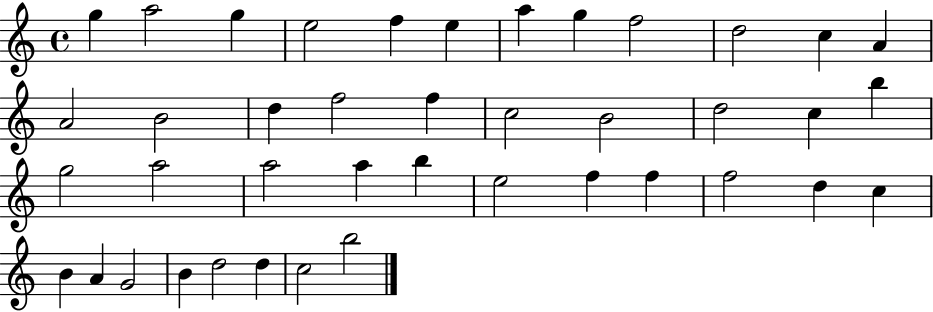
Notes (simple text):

G5/q A5/h G5/q E5/h F5/q E5/q A5/q G5/q F5/h D5/h C5/q A4/q A4/h B4/h D5/q F5/h F5/q C5/h B4/h D5/h C5/q B5/q G5/h A5/h A5/h A5/q B5/q E5/h F5/q F5/q F5/h D5/q C5/q B4/q A4/q G4/h B4/q D5/h D5/q C5/h B5/h